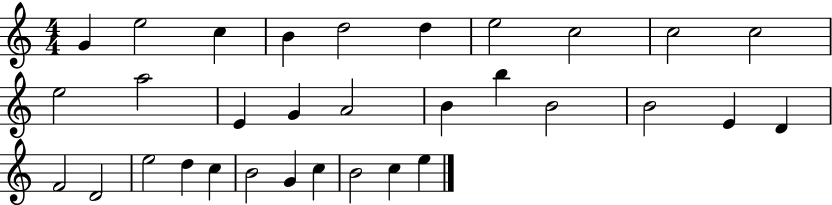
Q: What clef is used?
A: treble